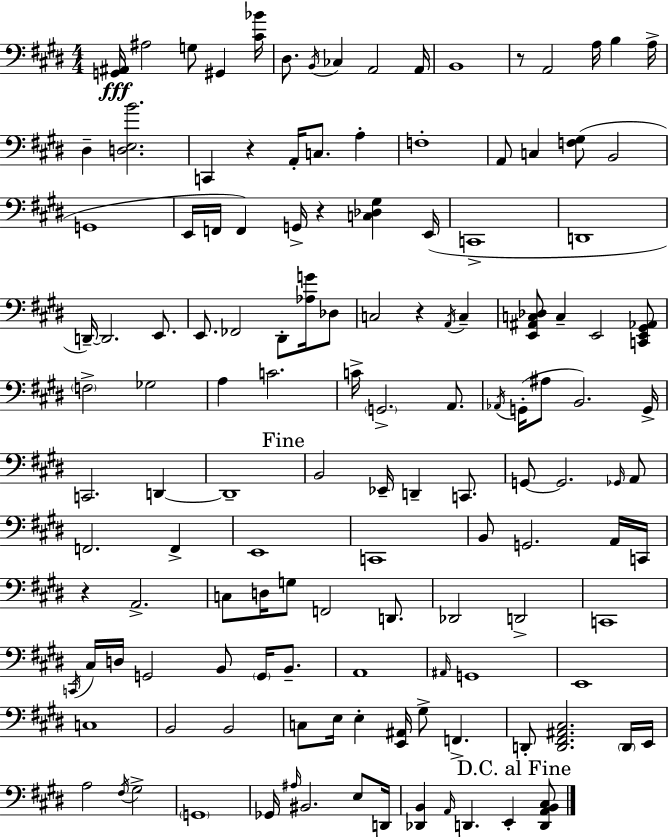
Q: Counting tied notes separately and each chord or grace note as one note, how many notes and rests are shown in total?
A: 133